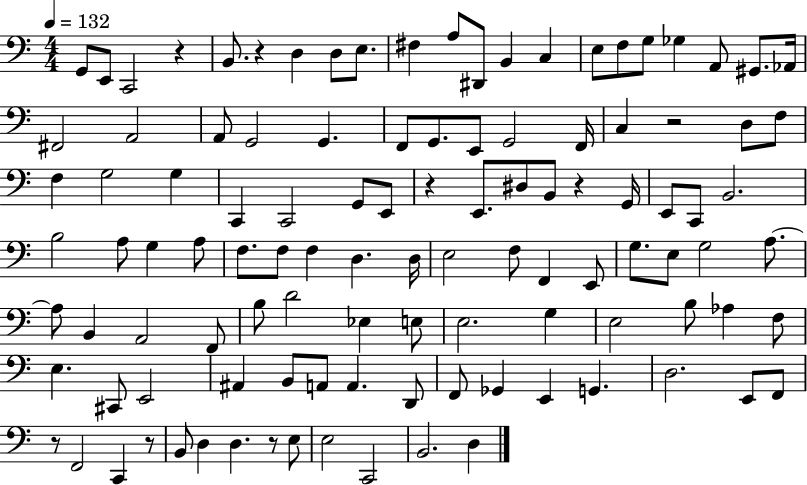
X:1
T:
M:4/4
L:1/8
Q:1/4=132
K:C clef=bass
G,, E,, C,,4 z2 | B,,3/2 z2 D,2 D, E,3/2 | ^F,2 A, ^D,, B,,2 C,2 | E, F, G, _G,2 A,, ^G,,3/2 _A,,/2 |
^F,,4 A,,4 | A,, G,,4 G,,3 | F,, G,,3/2 E,, G,,4 F,,/2 | C,2 z4 D, F, |
F,2 G,4 G,2 | C,,2 C,,4 G,, E,, | z2 E,,3/2 ^D, B,, z2 G,,/2 | E,, C,, B,,6 |
B,4 A, G,2 A, | F,3/2 F, F,2 D,3 D,/2 | E,4 F, F,,2 E,, | G,3/2 E, G,4 A,3/2- |
A, B,,2 A,,4 F,, | B, D4 _E,2 =E, | E,6 G,2 | E,4 B, _A,2 F, |
E,3 ^C,, E,,4 | ^A,,2 B,, =A,, =A,,3 D,, | F,, _G,,2 E,,2 =G,,3 | D,6 E,, F,, |
z F,,4 C,,2 z | B,, D,2 D,3 z E, | E,4 C,,4 | B,,6 D,2 |]